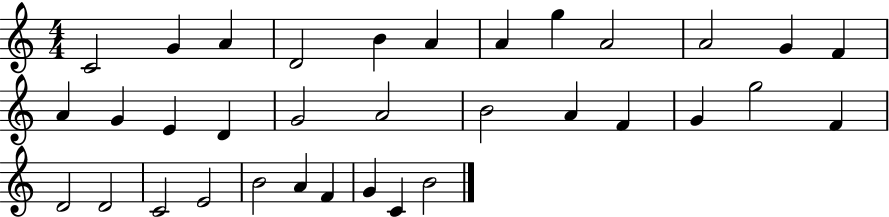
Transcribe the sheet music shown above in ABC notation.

X:1
T:
M:4/4
L:1/8
K:C
C4 G2 A2 | D4 B2 A2 | A2 g2 A4 | A4 G2 F2 |
A2 G2 E2 D2 | G4 A4 | B4 A2 F2 | G2 g4 F2 |
D4 D4 | C4 E4 | B4 A2 F2 | G2 C2 B4 |]